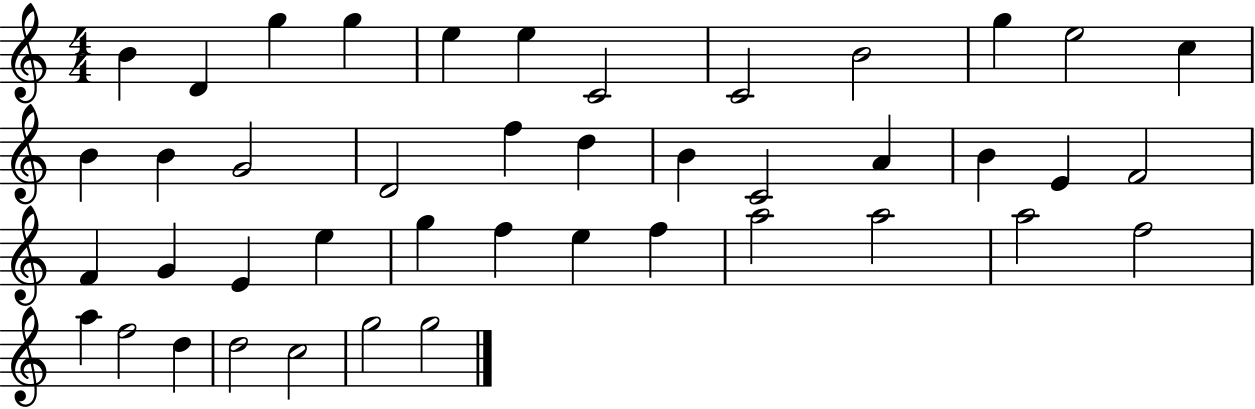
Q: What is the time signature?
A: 4/4